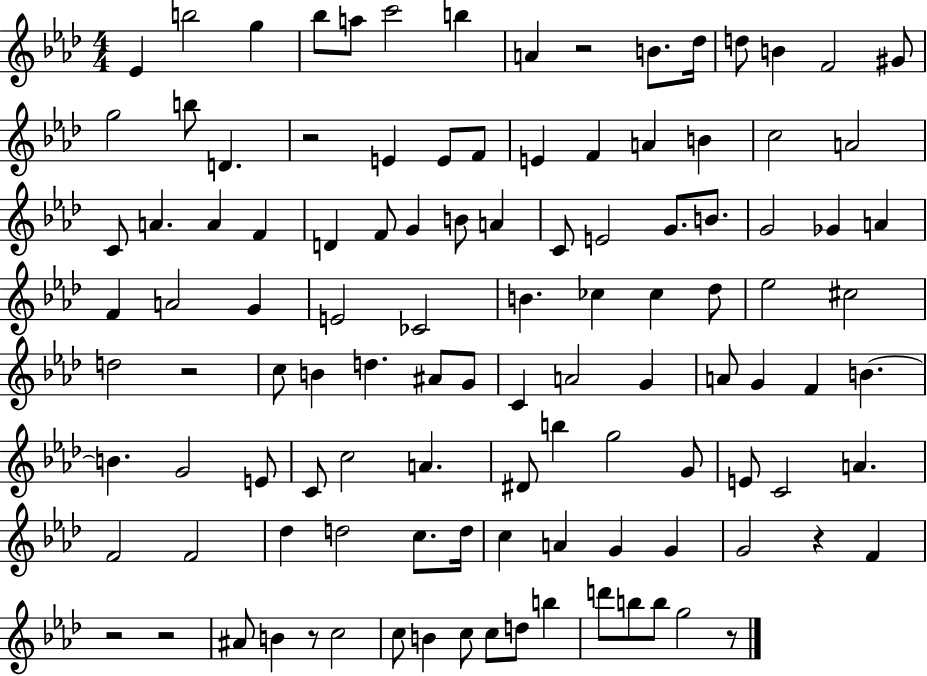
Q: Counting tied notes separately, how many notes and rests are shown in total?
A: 112